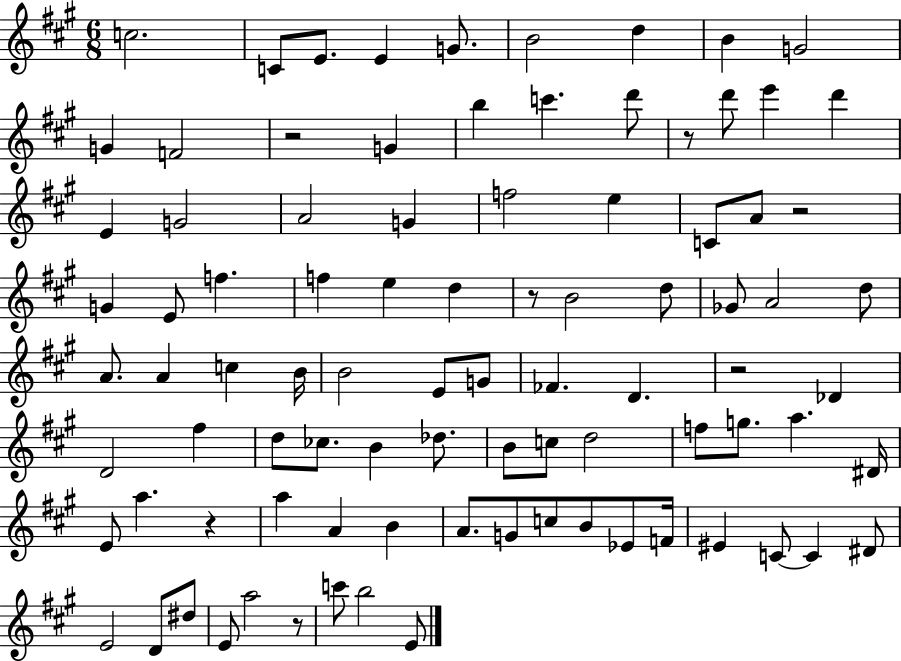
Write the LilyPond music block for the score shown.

{
  \clef treble
  \numericTimeSignature
  \time 6/8
  \key a \major
  c''2. | c'8 e'8. e'4 g'8. | b'2 d''4 | b'4 g'2 | \break g'4 f'2 | r2 g'4 | b''4 c'''4. d'''8 | r8 d'''8 e'''4 d'''4 | \break e'4 g'2 | a'2 g'4 | f''2 e''4 | c'8 a'8 r2 | \break g'4 e'8 f''4. | f''4 e''4 d''4 | r8 b'2 d''8 | ges'8 a'2 d''8 | \break a'8. a'4 c''4 b'16 | b'2 e'8 g'8 | fes'4. d'4. | r2 des'4 | \break d'2 fis''4 | d''8 ces''8. b'4 des''8. | b'8 c''8 d''2 | f''8 g''8. a''4. dis'16 | \break e'8 a''4. r4 | a''4 a'4 b'4 | a'8. g'8 c''8 b'8 ees'8 f'16 | eis'4 c'8~ c'4 dis'8 | \break e'2 d'8 dis''8 | e'8 a''2 r8 | c'''8 b''2 e'8 | \bar "|."
}